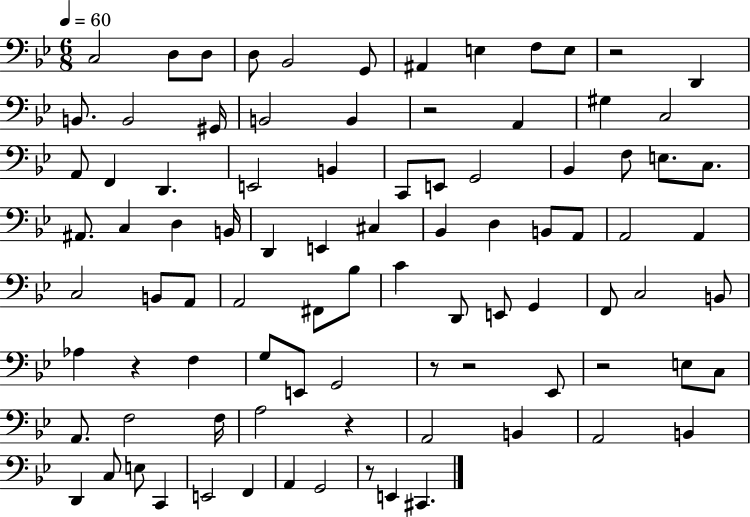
C3/h D3/e D3/e D3/e Bb2/h G2/e A#2/q E3/q F3/e E3/e R/h D2/q B2/e. B2/h G#2/s B2/h B2/q R/h A2/q G#3/q C3/h A2/e F2/q D2/q. E2/h B2/q C2/e E2/e G2/h Bb2/q F3/e E3/e. C3/e. A#2/e. C3/q D3/q B2/s D2/q E2/q C#3/q Bb2/q D3/q B2/e A2/e A2/h A2/q C3/h B2/e A2/e A2/h F#2/e Bb3/e C4/q D2/e E2/e G2/q F2/e C3/h B2/e Ab3/q R/q F3/q G3/e E2/e G2/h R/e R/h Eb2/e R/h E3/e C3/e A2/e. F3/h F3/s A3/h R/q A2/h B2/q A2/h B2/q D2/q C3/e E3/e C2/q E2/h F2/q A2/q G2/h R/e E2/q C#2/q.